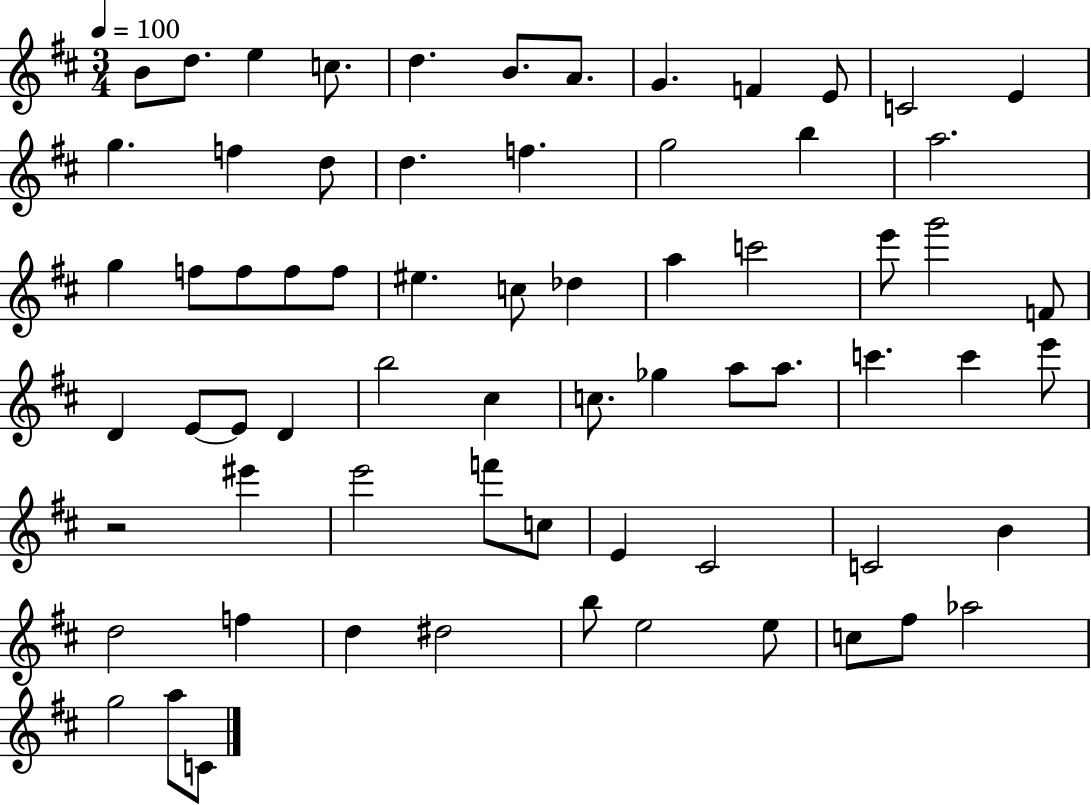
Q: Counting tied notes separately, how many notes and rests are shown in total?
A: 68